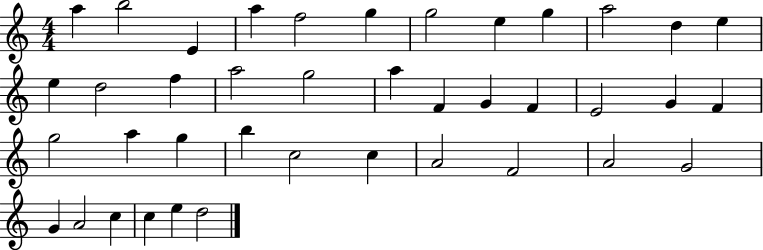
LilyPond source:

{
  \clef treble
  \numericTimeSignature
  \time 4/4
  \key c \major
  a''4 b''2 e'4 | a''4 f''2 g''4 | g''2 e''4 g''4 | a''2 d''4 e''4 | \break e''4 d''2 f''4 | a''2 g''2 | a''4 f'4 g'4 f'4 | e'2 g'4 f'4 | \break g''2 a''4 g''4 | b''4 c''2 c''4 | a'2 f'2 | a'2 g'2 | \break g'4 a'2 c''4 | c''4 e''4 d''2 | \bar "|."
}